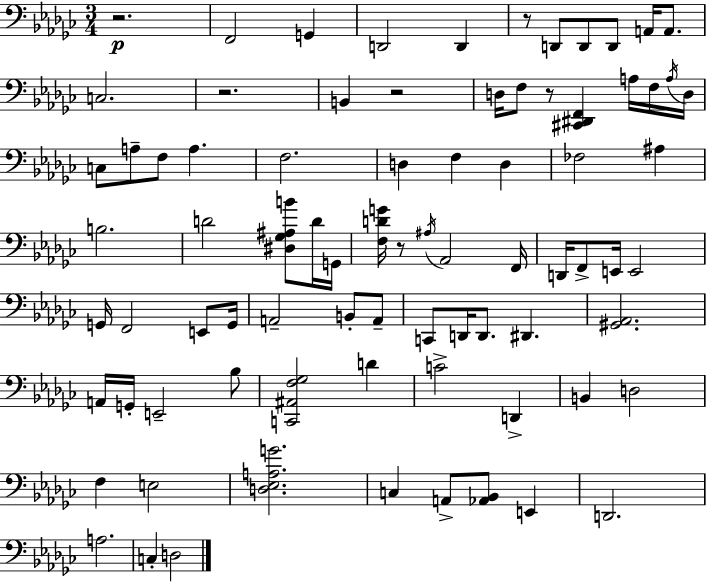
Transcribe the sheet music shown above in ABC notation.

X:1
T:
M:3/4
L:1/8
K:Ebm clef=bass
!p!z6 | F,,4 =G,,2 | =D,,4 =D,,2 | z =D,, =D,, =D,, =A,,/2 =A,,3/2 |
=C,6 | z6 | =B,,2 z4 | =D,/2 F, z [^C,,^D,,F,,]2 =A,/2 F,/2 {/=A,/2} =D,/2 |
=C, !tenuto!=A, F, =A,3 | F,6 | =D,2 F,2 =D,2 | _F,4 ^A,2 |
=B,6 | =D4 [^D,G,^A,=B] =D/2 =G,,/2 | [F,=D=G]/2 z {/^A,/2} _A,,4 F,,/2 | =D,,/2 !accent!F,, =E,,/2 =E,,4 |
=G,,/2 F,,4 =E,, =G,,/2 | !tenuto!=A,,4 .=B,, !tenuto!=A,, | =C,, =D,,/2 =D,,3/2 ^D,,3 | [^G,,A,,]6 |
=A,,/2 .=G,,/2 !tenuto!=E,,4 B, | [=C,,^A,,F,G,]4 =D2 | !accent!=C4 !accent!=D,,2 | =B,,2 =D,4 |
F,2 =E,4 | [=D,E,=A,=G]6 | =C,2 !accent!=A,, [_A,,B,,] =E,,2 | =D,,6 |
=A,6 | .=C,2 =D,4 |]